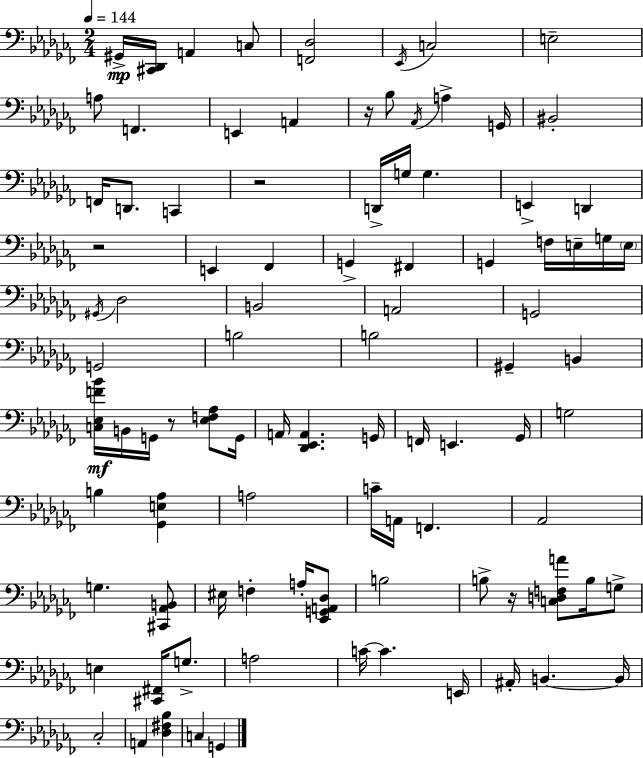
{
  \clef bass
  \numericTimeSignature
  \time 2/4
  \key aes \minor
  \tempo 4 = 144
  gis,16->\mp <cis, des,>16 a,4 c8 | <f, des>2 | \acciaccatura { ees,16 } c2 | e2-- | \break a8 f,4. | e,4 a,4 | r16 bes8 \acciaccatura { aes,16 } a4-> g,16 | bis,2-. | \break f,16 d,8. c,4 | r2 | d,16-> g16 g4. | e,4-> d,4 | \break r2 | e,4 fes,4 | g,4-> fis,4 | g,4 f16 e16-- g16 \parenthesize e16 | \break \acciaccatura { gis,16 } des2 | b,2 | a,2 | g,2 | \break g,2 | b2 | b2 | gis,4-- b,4 | \break <c ees f' bes'>16\mf b,16 g,16 r8 <ees f aes>8 g,16 | a,16 <des, ees, a,>4. g,16 | f,16 e,4. ges,16 | g2 | \break b4 <ges, e aes>4 | a2 | c'16-- a,16 f,4. | aes,2 | \break g4. <cis, aes, b,>8 | eis16 f4-. a16-. <ees, g, a, des>8 | b2 | b8-> r16 <c d f a'>8 b16 g8-> | \break e4 <cis, fis,>16 g8.-> | a2 | c'16~ c'4. e,16 | ais,16-. b,4.~ b,16 | \break ces2-. | a,4 <des fis bes>4 | c4 g,4 | \bar "|."
}